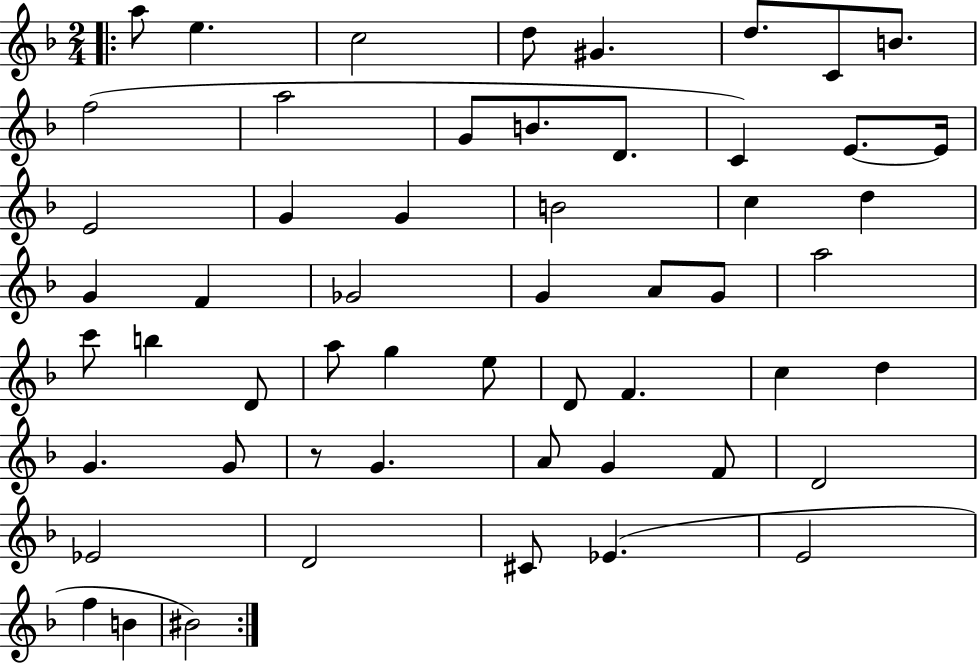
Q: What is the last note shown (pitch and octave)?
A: B#4